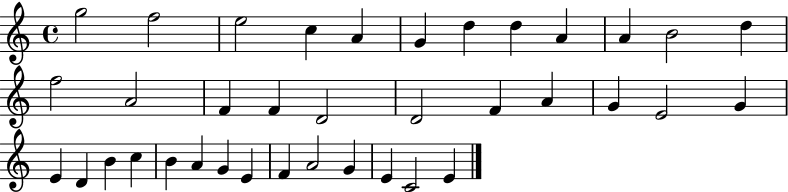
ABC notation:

X:1
T:
M:C
L:1/8
K:C
g4 f4 | e4 c2 A2 | G2 d2 d2 A2 | A2 B4 d2 |
f4 A4 | F2 F2 D4 | D4 F2 A2 | G2 E4 G2 |
E2 D2 B2 c2 | B2 A2 G2 E2 | F2 A4 G2 | E2 C4 E2 |]